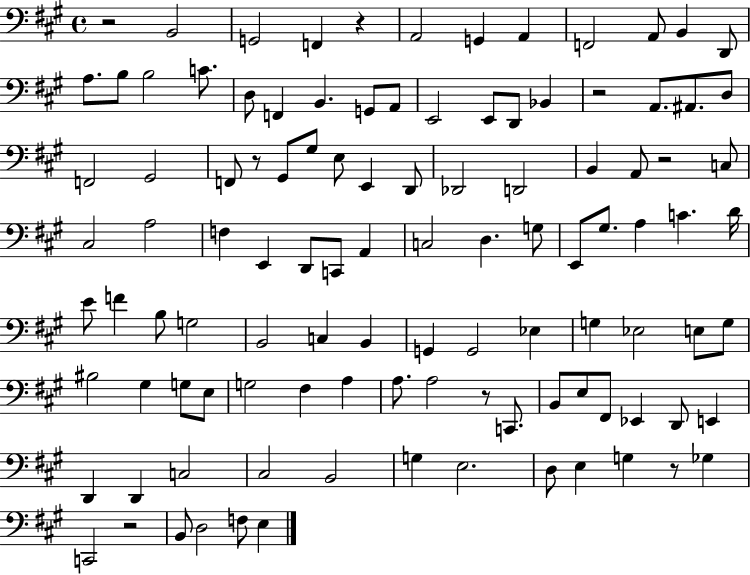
R/h B2/h G2/h F2/q R/q A2/h G2/q A2/q F2/h A2/e B2/q D2/e A3/e. B3/e B3/h C4/e. D3/e F2/q B2/q. G2/e A2/e E2/h E2/e D2/e Bb2/q R/h A2/e. A#2/e. D3/e F2/h G#2/h F2/e R/e G#2/e G#3/e E3/e E2/q D2/e Db2/h D2/h B2/q A2/e R/h C3/e C#3/h A3/h F3/q E2/q D2/e C2/e A2/q C3/h D3/q. G3/e E2/e G#3/e. A3/q C4/q. D4/s E4/e F4/q B3/e G3/h B2/h C3/q B2/q G2/q G2/h Eb3/q G3/q Eb3/h E3/e G3/e B#3/h G#3/q G3/e E3/e G3/h F#3/q A3/q A3/e. A3/h R/e C2/e. B2/e E3/e F#2/e Eb2/q D2/e E2/q D2/q D2/q C3/h C#3/h B2/h G3/q E3/h. D3/e E3/q G3/q R/e Gb3/q C2/h R/h B2/e D3/h F3/e E3/q